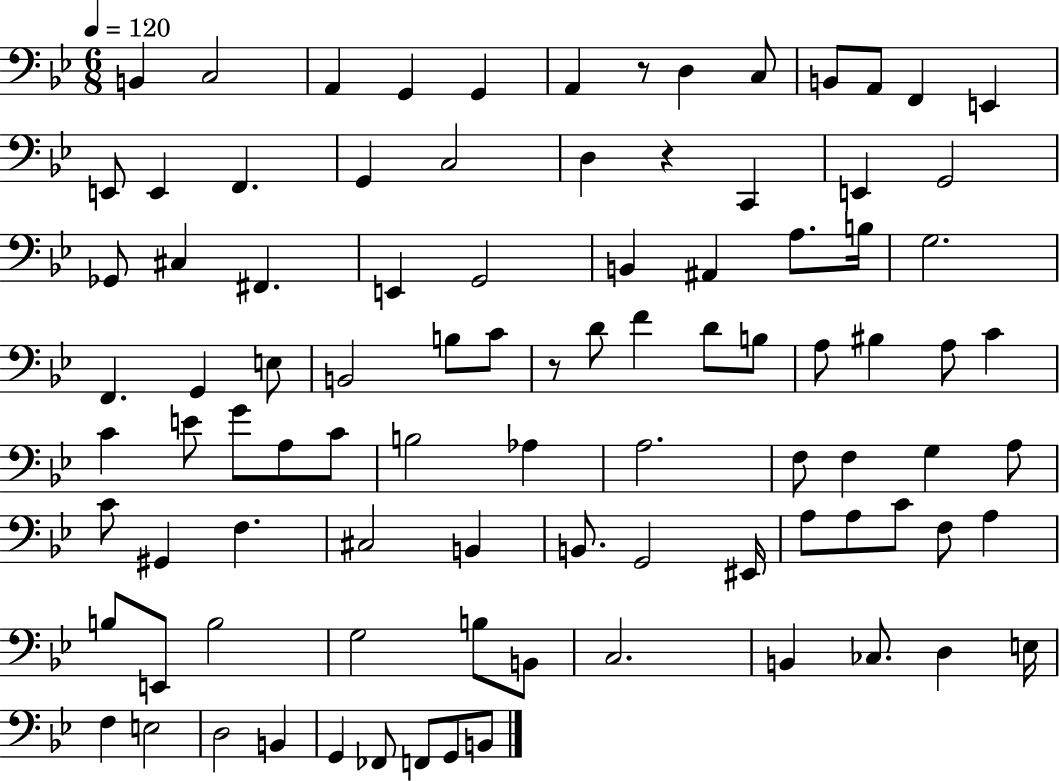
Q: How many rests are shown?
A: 3